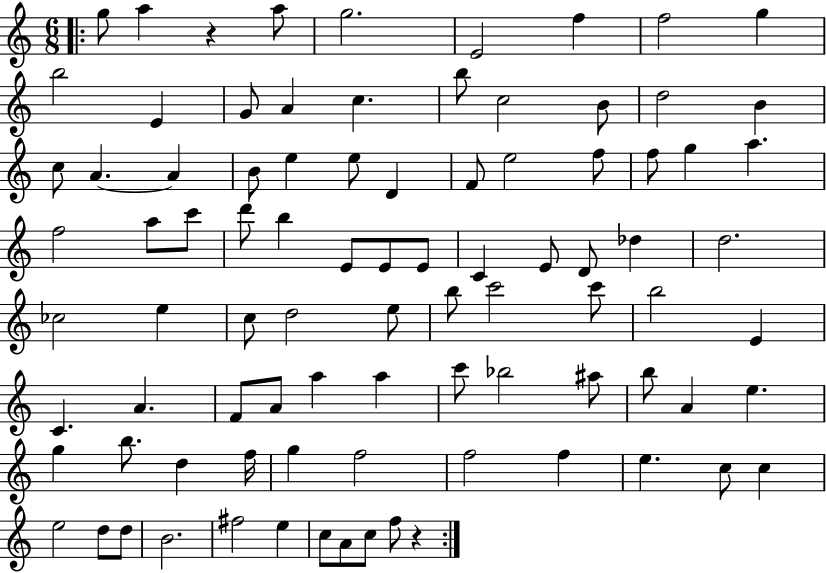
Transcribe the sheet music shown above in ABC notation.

X:1
T:
M:6/8
L:1/8
K:C
|: g a2 z2 a | g6 | E4 f2 | f4 g2 |
b4 E2 | G A2 c3 | b c4 B | d4 B2 |
c A3- A2 | B e2 e D2 | F e4 f | f g2 a3 |
f4 a c' | d' b2 E E E | C2 E D _d2 | d6 |
_c4 e2 | c d4 e | b c'4 c' | b4 E2 |
C3 A3 | F A a2 a2 | c' _b4 ^a | b A2 e3 |
g2 b3/2 d2 f/2 | g2 f4 | f4 f2 | e3 c c2 |
e4 d d | B6 | ^f4 e2 | c A c f z2 :|